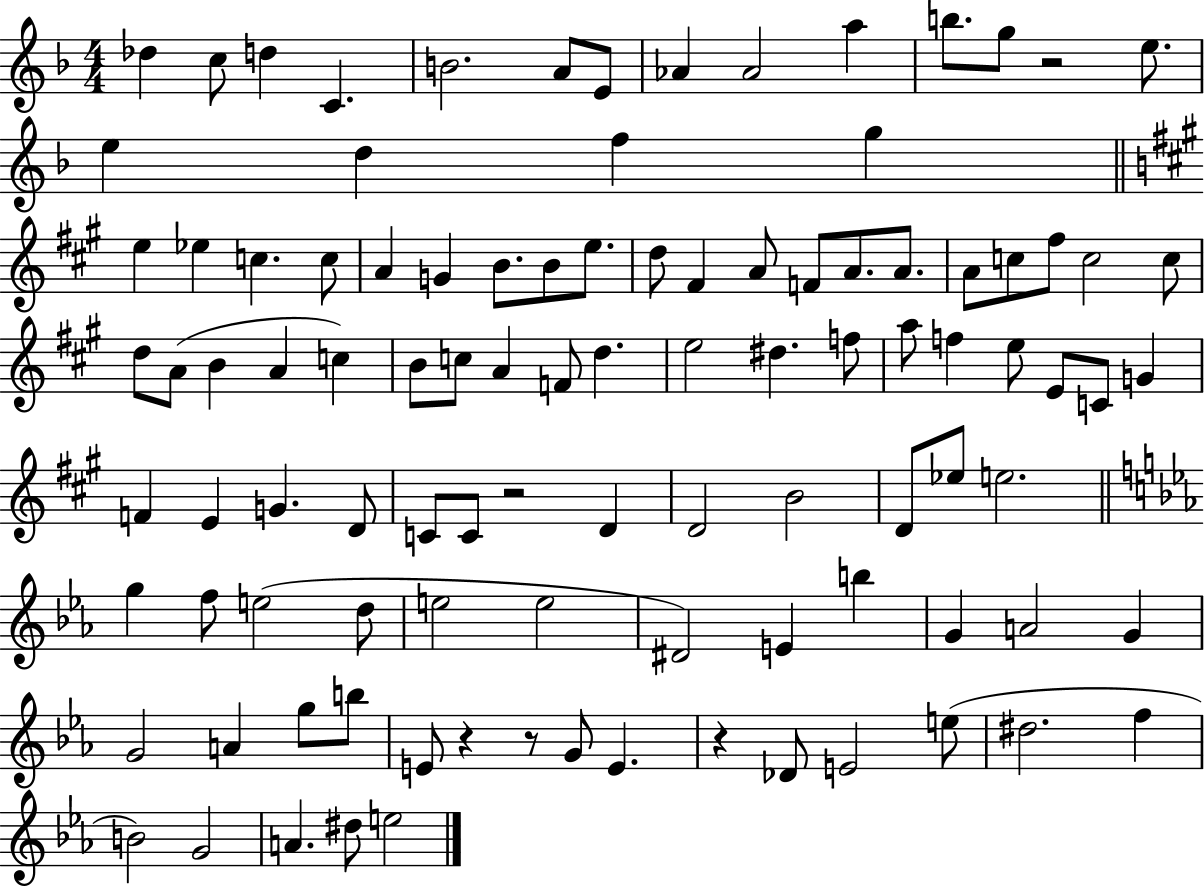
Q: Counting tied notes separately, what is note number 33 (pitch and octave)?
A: A4